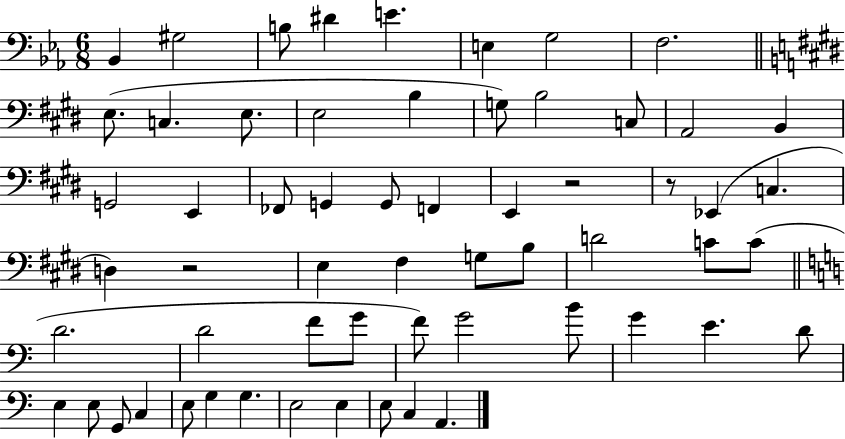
{
  \clef bass
  \numericTimeSignature
  \time 6/8
  \key ees \major
  bes,4 gis2 | b8 dis'4 e'4. | e4 g2 | f2. | \break \bar "||" \break \key e \major e8.( c4. e8. | e2 b4 | g8) b2 c8 | a,2 b,4 | \break g,2 e,4 | fes,8 g,4 g,8 f,4 | e,4 r2 | r8 ees,4( c4. | \break d4) r2 | e4 fis4 g8 b8 | d'2 c'8 c'8( | \bar "||" \break \key c \major d'2. | d'2 f'8 g'8 | f'8) g'2 b'8 | g'4 e'4. d'8 | \break e4 e8 g,8 c4 | e8 g4 g4. | e2 e4 | e8 c4 a,4. | \break \bar "|."
}